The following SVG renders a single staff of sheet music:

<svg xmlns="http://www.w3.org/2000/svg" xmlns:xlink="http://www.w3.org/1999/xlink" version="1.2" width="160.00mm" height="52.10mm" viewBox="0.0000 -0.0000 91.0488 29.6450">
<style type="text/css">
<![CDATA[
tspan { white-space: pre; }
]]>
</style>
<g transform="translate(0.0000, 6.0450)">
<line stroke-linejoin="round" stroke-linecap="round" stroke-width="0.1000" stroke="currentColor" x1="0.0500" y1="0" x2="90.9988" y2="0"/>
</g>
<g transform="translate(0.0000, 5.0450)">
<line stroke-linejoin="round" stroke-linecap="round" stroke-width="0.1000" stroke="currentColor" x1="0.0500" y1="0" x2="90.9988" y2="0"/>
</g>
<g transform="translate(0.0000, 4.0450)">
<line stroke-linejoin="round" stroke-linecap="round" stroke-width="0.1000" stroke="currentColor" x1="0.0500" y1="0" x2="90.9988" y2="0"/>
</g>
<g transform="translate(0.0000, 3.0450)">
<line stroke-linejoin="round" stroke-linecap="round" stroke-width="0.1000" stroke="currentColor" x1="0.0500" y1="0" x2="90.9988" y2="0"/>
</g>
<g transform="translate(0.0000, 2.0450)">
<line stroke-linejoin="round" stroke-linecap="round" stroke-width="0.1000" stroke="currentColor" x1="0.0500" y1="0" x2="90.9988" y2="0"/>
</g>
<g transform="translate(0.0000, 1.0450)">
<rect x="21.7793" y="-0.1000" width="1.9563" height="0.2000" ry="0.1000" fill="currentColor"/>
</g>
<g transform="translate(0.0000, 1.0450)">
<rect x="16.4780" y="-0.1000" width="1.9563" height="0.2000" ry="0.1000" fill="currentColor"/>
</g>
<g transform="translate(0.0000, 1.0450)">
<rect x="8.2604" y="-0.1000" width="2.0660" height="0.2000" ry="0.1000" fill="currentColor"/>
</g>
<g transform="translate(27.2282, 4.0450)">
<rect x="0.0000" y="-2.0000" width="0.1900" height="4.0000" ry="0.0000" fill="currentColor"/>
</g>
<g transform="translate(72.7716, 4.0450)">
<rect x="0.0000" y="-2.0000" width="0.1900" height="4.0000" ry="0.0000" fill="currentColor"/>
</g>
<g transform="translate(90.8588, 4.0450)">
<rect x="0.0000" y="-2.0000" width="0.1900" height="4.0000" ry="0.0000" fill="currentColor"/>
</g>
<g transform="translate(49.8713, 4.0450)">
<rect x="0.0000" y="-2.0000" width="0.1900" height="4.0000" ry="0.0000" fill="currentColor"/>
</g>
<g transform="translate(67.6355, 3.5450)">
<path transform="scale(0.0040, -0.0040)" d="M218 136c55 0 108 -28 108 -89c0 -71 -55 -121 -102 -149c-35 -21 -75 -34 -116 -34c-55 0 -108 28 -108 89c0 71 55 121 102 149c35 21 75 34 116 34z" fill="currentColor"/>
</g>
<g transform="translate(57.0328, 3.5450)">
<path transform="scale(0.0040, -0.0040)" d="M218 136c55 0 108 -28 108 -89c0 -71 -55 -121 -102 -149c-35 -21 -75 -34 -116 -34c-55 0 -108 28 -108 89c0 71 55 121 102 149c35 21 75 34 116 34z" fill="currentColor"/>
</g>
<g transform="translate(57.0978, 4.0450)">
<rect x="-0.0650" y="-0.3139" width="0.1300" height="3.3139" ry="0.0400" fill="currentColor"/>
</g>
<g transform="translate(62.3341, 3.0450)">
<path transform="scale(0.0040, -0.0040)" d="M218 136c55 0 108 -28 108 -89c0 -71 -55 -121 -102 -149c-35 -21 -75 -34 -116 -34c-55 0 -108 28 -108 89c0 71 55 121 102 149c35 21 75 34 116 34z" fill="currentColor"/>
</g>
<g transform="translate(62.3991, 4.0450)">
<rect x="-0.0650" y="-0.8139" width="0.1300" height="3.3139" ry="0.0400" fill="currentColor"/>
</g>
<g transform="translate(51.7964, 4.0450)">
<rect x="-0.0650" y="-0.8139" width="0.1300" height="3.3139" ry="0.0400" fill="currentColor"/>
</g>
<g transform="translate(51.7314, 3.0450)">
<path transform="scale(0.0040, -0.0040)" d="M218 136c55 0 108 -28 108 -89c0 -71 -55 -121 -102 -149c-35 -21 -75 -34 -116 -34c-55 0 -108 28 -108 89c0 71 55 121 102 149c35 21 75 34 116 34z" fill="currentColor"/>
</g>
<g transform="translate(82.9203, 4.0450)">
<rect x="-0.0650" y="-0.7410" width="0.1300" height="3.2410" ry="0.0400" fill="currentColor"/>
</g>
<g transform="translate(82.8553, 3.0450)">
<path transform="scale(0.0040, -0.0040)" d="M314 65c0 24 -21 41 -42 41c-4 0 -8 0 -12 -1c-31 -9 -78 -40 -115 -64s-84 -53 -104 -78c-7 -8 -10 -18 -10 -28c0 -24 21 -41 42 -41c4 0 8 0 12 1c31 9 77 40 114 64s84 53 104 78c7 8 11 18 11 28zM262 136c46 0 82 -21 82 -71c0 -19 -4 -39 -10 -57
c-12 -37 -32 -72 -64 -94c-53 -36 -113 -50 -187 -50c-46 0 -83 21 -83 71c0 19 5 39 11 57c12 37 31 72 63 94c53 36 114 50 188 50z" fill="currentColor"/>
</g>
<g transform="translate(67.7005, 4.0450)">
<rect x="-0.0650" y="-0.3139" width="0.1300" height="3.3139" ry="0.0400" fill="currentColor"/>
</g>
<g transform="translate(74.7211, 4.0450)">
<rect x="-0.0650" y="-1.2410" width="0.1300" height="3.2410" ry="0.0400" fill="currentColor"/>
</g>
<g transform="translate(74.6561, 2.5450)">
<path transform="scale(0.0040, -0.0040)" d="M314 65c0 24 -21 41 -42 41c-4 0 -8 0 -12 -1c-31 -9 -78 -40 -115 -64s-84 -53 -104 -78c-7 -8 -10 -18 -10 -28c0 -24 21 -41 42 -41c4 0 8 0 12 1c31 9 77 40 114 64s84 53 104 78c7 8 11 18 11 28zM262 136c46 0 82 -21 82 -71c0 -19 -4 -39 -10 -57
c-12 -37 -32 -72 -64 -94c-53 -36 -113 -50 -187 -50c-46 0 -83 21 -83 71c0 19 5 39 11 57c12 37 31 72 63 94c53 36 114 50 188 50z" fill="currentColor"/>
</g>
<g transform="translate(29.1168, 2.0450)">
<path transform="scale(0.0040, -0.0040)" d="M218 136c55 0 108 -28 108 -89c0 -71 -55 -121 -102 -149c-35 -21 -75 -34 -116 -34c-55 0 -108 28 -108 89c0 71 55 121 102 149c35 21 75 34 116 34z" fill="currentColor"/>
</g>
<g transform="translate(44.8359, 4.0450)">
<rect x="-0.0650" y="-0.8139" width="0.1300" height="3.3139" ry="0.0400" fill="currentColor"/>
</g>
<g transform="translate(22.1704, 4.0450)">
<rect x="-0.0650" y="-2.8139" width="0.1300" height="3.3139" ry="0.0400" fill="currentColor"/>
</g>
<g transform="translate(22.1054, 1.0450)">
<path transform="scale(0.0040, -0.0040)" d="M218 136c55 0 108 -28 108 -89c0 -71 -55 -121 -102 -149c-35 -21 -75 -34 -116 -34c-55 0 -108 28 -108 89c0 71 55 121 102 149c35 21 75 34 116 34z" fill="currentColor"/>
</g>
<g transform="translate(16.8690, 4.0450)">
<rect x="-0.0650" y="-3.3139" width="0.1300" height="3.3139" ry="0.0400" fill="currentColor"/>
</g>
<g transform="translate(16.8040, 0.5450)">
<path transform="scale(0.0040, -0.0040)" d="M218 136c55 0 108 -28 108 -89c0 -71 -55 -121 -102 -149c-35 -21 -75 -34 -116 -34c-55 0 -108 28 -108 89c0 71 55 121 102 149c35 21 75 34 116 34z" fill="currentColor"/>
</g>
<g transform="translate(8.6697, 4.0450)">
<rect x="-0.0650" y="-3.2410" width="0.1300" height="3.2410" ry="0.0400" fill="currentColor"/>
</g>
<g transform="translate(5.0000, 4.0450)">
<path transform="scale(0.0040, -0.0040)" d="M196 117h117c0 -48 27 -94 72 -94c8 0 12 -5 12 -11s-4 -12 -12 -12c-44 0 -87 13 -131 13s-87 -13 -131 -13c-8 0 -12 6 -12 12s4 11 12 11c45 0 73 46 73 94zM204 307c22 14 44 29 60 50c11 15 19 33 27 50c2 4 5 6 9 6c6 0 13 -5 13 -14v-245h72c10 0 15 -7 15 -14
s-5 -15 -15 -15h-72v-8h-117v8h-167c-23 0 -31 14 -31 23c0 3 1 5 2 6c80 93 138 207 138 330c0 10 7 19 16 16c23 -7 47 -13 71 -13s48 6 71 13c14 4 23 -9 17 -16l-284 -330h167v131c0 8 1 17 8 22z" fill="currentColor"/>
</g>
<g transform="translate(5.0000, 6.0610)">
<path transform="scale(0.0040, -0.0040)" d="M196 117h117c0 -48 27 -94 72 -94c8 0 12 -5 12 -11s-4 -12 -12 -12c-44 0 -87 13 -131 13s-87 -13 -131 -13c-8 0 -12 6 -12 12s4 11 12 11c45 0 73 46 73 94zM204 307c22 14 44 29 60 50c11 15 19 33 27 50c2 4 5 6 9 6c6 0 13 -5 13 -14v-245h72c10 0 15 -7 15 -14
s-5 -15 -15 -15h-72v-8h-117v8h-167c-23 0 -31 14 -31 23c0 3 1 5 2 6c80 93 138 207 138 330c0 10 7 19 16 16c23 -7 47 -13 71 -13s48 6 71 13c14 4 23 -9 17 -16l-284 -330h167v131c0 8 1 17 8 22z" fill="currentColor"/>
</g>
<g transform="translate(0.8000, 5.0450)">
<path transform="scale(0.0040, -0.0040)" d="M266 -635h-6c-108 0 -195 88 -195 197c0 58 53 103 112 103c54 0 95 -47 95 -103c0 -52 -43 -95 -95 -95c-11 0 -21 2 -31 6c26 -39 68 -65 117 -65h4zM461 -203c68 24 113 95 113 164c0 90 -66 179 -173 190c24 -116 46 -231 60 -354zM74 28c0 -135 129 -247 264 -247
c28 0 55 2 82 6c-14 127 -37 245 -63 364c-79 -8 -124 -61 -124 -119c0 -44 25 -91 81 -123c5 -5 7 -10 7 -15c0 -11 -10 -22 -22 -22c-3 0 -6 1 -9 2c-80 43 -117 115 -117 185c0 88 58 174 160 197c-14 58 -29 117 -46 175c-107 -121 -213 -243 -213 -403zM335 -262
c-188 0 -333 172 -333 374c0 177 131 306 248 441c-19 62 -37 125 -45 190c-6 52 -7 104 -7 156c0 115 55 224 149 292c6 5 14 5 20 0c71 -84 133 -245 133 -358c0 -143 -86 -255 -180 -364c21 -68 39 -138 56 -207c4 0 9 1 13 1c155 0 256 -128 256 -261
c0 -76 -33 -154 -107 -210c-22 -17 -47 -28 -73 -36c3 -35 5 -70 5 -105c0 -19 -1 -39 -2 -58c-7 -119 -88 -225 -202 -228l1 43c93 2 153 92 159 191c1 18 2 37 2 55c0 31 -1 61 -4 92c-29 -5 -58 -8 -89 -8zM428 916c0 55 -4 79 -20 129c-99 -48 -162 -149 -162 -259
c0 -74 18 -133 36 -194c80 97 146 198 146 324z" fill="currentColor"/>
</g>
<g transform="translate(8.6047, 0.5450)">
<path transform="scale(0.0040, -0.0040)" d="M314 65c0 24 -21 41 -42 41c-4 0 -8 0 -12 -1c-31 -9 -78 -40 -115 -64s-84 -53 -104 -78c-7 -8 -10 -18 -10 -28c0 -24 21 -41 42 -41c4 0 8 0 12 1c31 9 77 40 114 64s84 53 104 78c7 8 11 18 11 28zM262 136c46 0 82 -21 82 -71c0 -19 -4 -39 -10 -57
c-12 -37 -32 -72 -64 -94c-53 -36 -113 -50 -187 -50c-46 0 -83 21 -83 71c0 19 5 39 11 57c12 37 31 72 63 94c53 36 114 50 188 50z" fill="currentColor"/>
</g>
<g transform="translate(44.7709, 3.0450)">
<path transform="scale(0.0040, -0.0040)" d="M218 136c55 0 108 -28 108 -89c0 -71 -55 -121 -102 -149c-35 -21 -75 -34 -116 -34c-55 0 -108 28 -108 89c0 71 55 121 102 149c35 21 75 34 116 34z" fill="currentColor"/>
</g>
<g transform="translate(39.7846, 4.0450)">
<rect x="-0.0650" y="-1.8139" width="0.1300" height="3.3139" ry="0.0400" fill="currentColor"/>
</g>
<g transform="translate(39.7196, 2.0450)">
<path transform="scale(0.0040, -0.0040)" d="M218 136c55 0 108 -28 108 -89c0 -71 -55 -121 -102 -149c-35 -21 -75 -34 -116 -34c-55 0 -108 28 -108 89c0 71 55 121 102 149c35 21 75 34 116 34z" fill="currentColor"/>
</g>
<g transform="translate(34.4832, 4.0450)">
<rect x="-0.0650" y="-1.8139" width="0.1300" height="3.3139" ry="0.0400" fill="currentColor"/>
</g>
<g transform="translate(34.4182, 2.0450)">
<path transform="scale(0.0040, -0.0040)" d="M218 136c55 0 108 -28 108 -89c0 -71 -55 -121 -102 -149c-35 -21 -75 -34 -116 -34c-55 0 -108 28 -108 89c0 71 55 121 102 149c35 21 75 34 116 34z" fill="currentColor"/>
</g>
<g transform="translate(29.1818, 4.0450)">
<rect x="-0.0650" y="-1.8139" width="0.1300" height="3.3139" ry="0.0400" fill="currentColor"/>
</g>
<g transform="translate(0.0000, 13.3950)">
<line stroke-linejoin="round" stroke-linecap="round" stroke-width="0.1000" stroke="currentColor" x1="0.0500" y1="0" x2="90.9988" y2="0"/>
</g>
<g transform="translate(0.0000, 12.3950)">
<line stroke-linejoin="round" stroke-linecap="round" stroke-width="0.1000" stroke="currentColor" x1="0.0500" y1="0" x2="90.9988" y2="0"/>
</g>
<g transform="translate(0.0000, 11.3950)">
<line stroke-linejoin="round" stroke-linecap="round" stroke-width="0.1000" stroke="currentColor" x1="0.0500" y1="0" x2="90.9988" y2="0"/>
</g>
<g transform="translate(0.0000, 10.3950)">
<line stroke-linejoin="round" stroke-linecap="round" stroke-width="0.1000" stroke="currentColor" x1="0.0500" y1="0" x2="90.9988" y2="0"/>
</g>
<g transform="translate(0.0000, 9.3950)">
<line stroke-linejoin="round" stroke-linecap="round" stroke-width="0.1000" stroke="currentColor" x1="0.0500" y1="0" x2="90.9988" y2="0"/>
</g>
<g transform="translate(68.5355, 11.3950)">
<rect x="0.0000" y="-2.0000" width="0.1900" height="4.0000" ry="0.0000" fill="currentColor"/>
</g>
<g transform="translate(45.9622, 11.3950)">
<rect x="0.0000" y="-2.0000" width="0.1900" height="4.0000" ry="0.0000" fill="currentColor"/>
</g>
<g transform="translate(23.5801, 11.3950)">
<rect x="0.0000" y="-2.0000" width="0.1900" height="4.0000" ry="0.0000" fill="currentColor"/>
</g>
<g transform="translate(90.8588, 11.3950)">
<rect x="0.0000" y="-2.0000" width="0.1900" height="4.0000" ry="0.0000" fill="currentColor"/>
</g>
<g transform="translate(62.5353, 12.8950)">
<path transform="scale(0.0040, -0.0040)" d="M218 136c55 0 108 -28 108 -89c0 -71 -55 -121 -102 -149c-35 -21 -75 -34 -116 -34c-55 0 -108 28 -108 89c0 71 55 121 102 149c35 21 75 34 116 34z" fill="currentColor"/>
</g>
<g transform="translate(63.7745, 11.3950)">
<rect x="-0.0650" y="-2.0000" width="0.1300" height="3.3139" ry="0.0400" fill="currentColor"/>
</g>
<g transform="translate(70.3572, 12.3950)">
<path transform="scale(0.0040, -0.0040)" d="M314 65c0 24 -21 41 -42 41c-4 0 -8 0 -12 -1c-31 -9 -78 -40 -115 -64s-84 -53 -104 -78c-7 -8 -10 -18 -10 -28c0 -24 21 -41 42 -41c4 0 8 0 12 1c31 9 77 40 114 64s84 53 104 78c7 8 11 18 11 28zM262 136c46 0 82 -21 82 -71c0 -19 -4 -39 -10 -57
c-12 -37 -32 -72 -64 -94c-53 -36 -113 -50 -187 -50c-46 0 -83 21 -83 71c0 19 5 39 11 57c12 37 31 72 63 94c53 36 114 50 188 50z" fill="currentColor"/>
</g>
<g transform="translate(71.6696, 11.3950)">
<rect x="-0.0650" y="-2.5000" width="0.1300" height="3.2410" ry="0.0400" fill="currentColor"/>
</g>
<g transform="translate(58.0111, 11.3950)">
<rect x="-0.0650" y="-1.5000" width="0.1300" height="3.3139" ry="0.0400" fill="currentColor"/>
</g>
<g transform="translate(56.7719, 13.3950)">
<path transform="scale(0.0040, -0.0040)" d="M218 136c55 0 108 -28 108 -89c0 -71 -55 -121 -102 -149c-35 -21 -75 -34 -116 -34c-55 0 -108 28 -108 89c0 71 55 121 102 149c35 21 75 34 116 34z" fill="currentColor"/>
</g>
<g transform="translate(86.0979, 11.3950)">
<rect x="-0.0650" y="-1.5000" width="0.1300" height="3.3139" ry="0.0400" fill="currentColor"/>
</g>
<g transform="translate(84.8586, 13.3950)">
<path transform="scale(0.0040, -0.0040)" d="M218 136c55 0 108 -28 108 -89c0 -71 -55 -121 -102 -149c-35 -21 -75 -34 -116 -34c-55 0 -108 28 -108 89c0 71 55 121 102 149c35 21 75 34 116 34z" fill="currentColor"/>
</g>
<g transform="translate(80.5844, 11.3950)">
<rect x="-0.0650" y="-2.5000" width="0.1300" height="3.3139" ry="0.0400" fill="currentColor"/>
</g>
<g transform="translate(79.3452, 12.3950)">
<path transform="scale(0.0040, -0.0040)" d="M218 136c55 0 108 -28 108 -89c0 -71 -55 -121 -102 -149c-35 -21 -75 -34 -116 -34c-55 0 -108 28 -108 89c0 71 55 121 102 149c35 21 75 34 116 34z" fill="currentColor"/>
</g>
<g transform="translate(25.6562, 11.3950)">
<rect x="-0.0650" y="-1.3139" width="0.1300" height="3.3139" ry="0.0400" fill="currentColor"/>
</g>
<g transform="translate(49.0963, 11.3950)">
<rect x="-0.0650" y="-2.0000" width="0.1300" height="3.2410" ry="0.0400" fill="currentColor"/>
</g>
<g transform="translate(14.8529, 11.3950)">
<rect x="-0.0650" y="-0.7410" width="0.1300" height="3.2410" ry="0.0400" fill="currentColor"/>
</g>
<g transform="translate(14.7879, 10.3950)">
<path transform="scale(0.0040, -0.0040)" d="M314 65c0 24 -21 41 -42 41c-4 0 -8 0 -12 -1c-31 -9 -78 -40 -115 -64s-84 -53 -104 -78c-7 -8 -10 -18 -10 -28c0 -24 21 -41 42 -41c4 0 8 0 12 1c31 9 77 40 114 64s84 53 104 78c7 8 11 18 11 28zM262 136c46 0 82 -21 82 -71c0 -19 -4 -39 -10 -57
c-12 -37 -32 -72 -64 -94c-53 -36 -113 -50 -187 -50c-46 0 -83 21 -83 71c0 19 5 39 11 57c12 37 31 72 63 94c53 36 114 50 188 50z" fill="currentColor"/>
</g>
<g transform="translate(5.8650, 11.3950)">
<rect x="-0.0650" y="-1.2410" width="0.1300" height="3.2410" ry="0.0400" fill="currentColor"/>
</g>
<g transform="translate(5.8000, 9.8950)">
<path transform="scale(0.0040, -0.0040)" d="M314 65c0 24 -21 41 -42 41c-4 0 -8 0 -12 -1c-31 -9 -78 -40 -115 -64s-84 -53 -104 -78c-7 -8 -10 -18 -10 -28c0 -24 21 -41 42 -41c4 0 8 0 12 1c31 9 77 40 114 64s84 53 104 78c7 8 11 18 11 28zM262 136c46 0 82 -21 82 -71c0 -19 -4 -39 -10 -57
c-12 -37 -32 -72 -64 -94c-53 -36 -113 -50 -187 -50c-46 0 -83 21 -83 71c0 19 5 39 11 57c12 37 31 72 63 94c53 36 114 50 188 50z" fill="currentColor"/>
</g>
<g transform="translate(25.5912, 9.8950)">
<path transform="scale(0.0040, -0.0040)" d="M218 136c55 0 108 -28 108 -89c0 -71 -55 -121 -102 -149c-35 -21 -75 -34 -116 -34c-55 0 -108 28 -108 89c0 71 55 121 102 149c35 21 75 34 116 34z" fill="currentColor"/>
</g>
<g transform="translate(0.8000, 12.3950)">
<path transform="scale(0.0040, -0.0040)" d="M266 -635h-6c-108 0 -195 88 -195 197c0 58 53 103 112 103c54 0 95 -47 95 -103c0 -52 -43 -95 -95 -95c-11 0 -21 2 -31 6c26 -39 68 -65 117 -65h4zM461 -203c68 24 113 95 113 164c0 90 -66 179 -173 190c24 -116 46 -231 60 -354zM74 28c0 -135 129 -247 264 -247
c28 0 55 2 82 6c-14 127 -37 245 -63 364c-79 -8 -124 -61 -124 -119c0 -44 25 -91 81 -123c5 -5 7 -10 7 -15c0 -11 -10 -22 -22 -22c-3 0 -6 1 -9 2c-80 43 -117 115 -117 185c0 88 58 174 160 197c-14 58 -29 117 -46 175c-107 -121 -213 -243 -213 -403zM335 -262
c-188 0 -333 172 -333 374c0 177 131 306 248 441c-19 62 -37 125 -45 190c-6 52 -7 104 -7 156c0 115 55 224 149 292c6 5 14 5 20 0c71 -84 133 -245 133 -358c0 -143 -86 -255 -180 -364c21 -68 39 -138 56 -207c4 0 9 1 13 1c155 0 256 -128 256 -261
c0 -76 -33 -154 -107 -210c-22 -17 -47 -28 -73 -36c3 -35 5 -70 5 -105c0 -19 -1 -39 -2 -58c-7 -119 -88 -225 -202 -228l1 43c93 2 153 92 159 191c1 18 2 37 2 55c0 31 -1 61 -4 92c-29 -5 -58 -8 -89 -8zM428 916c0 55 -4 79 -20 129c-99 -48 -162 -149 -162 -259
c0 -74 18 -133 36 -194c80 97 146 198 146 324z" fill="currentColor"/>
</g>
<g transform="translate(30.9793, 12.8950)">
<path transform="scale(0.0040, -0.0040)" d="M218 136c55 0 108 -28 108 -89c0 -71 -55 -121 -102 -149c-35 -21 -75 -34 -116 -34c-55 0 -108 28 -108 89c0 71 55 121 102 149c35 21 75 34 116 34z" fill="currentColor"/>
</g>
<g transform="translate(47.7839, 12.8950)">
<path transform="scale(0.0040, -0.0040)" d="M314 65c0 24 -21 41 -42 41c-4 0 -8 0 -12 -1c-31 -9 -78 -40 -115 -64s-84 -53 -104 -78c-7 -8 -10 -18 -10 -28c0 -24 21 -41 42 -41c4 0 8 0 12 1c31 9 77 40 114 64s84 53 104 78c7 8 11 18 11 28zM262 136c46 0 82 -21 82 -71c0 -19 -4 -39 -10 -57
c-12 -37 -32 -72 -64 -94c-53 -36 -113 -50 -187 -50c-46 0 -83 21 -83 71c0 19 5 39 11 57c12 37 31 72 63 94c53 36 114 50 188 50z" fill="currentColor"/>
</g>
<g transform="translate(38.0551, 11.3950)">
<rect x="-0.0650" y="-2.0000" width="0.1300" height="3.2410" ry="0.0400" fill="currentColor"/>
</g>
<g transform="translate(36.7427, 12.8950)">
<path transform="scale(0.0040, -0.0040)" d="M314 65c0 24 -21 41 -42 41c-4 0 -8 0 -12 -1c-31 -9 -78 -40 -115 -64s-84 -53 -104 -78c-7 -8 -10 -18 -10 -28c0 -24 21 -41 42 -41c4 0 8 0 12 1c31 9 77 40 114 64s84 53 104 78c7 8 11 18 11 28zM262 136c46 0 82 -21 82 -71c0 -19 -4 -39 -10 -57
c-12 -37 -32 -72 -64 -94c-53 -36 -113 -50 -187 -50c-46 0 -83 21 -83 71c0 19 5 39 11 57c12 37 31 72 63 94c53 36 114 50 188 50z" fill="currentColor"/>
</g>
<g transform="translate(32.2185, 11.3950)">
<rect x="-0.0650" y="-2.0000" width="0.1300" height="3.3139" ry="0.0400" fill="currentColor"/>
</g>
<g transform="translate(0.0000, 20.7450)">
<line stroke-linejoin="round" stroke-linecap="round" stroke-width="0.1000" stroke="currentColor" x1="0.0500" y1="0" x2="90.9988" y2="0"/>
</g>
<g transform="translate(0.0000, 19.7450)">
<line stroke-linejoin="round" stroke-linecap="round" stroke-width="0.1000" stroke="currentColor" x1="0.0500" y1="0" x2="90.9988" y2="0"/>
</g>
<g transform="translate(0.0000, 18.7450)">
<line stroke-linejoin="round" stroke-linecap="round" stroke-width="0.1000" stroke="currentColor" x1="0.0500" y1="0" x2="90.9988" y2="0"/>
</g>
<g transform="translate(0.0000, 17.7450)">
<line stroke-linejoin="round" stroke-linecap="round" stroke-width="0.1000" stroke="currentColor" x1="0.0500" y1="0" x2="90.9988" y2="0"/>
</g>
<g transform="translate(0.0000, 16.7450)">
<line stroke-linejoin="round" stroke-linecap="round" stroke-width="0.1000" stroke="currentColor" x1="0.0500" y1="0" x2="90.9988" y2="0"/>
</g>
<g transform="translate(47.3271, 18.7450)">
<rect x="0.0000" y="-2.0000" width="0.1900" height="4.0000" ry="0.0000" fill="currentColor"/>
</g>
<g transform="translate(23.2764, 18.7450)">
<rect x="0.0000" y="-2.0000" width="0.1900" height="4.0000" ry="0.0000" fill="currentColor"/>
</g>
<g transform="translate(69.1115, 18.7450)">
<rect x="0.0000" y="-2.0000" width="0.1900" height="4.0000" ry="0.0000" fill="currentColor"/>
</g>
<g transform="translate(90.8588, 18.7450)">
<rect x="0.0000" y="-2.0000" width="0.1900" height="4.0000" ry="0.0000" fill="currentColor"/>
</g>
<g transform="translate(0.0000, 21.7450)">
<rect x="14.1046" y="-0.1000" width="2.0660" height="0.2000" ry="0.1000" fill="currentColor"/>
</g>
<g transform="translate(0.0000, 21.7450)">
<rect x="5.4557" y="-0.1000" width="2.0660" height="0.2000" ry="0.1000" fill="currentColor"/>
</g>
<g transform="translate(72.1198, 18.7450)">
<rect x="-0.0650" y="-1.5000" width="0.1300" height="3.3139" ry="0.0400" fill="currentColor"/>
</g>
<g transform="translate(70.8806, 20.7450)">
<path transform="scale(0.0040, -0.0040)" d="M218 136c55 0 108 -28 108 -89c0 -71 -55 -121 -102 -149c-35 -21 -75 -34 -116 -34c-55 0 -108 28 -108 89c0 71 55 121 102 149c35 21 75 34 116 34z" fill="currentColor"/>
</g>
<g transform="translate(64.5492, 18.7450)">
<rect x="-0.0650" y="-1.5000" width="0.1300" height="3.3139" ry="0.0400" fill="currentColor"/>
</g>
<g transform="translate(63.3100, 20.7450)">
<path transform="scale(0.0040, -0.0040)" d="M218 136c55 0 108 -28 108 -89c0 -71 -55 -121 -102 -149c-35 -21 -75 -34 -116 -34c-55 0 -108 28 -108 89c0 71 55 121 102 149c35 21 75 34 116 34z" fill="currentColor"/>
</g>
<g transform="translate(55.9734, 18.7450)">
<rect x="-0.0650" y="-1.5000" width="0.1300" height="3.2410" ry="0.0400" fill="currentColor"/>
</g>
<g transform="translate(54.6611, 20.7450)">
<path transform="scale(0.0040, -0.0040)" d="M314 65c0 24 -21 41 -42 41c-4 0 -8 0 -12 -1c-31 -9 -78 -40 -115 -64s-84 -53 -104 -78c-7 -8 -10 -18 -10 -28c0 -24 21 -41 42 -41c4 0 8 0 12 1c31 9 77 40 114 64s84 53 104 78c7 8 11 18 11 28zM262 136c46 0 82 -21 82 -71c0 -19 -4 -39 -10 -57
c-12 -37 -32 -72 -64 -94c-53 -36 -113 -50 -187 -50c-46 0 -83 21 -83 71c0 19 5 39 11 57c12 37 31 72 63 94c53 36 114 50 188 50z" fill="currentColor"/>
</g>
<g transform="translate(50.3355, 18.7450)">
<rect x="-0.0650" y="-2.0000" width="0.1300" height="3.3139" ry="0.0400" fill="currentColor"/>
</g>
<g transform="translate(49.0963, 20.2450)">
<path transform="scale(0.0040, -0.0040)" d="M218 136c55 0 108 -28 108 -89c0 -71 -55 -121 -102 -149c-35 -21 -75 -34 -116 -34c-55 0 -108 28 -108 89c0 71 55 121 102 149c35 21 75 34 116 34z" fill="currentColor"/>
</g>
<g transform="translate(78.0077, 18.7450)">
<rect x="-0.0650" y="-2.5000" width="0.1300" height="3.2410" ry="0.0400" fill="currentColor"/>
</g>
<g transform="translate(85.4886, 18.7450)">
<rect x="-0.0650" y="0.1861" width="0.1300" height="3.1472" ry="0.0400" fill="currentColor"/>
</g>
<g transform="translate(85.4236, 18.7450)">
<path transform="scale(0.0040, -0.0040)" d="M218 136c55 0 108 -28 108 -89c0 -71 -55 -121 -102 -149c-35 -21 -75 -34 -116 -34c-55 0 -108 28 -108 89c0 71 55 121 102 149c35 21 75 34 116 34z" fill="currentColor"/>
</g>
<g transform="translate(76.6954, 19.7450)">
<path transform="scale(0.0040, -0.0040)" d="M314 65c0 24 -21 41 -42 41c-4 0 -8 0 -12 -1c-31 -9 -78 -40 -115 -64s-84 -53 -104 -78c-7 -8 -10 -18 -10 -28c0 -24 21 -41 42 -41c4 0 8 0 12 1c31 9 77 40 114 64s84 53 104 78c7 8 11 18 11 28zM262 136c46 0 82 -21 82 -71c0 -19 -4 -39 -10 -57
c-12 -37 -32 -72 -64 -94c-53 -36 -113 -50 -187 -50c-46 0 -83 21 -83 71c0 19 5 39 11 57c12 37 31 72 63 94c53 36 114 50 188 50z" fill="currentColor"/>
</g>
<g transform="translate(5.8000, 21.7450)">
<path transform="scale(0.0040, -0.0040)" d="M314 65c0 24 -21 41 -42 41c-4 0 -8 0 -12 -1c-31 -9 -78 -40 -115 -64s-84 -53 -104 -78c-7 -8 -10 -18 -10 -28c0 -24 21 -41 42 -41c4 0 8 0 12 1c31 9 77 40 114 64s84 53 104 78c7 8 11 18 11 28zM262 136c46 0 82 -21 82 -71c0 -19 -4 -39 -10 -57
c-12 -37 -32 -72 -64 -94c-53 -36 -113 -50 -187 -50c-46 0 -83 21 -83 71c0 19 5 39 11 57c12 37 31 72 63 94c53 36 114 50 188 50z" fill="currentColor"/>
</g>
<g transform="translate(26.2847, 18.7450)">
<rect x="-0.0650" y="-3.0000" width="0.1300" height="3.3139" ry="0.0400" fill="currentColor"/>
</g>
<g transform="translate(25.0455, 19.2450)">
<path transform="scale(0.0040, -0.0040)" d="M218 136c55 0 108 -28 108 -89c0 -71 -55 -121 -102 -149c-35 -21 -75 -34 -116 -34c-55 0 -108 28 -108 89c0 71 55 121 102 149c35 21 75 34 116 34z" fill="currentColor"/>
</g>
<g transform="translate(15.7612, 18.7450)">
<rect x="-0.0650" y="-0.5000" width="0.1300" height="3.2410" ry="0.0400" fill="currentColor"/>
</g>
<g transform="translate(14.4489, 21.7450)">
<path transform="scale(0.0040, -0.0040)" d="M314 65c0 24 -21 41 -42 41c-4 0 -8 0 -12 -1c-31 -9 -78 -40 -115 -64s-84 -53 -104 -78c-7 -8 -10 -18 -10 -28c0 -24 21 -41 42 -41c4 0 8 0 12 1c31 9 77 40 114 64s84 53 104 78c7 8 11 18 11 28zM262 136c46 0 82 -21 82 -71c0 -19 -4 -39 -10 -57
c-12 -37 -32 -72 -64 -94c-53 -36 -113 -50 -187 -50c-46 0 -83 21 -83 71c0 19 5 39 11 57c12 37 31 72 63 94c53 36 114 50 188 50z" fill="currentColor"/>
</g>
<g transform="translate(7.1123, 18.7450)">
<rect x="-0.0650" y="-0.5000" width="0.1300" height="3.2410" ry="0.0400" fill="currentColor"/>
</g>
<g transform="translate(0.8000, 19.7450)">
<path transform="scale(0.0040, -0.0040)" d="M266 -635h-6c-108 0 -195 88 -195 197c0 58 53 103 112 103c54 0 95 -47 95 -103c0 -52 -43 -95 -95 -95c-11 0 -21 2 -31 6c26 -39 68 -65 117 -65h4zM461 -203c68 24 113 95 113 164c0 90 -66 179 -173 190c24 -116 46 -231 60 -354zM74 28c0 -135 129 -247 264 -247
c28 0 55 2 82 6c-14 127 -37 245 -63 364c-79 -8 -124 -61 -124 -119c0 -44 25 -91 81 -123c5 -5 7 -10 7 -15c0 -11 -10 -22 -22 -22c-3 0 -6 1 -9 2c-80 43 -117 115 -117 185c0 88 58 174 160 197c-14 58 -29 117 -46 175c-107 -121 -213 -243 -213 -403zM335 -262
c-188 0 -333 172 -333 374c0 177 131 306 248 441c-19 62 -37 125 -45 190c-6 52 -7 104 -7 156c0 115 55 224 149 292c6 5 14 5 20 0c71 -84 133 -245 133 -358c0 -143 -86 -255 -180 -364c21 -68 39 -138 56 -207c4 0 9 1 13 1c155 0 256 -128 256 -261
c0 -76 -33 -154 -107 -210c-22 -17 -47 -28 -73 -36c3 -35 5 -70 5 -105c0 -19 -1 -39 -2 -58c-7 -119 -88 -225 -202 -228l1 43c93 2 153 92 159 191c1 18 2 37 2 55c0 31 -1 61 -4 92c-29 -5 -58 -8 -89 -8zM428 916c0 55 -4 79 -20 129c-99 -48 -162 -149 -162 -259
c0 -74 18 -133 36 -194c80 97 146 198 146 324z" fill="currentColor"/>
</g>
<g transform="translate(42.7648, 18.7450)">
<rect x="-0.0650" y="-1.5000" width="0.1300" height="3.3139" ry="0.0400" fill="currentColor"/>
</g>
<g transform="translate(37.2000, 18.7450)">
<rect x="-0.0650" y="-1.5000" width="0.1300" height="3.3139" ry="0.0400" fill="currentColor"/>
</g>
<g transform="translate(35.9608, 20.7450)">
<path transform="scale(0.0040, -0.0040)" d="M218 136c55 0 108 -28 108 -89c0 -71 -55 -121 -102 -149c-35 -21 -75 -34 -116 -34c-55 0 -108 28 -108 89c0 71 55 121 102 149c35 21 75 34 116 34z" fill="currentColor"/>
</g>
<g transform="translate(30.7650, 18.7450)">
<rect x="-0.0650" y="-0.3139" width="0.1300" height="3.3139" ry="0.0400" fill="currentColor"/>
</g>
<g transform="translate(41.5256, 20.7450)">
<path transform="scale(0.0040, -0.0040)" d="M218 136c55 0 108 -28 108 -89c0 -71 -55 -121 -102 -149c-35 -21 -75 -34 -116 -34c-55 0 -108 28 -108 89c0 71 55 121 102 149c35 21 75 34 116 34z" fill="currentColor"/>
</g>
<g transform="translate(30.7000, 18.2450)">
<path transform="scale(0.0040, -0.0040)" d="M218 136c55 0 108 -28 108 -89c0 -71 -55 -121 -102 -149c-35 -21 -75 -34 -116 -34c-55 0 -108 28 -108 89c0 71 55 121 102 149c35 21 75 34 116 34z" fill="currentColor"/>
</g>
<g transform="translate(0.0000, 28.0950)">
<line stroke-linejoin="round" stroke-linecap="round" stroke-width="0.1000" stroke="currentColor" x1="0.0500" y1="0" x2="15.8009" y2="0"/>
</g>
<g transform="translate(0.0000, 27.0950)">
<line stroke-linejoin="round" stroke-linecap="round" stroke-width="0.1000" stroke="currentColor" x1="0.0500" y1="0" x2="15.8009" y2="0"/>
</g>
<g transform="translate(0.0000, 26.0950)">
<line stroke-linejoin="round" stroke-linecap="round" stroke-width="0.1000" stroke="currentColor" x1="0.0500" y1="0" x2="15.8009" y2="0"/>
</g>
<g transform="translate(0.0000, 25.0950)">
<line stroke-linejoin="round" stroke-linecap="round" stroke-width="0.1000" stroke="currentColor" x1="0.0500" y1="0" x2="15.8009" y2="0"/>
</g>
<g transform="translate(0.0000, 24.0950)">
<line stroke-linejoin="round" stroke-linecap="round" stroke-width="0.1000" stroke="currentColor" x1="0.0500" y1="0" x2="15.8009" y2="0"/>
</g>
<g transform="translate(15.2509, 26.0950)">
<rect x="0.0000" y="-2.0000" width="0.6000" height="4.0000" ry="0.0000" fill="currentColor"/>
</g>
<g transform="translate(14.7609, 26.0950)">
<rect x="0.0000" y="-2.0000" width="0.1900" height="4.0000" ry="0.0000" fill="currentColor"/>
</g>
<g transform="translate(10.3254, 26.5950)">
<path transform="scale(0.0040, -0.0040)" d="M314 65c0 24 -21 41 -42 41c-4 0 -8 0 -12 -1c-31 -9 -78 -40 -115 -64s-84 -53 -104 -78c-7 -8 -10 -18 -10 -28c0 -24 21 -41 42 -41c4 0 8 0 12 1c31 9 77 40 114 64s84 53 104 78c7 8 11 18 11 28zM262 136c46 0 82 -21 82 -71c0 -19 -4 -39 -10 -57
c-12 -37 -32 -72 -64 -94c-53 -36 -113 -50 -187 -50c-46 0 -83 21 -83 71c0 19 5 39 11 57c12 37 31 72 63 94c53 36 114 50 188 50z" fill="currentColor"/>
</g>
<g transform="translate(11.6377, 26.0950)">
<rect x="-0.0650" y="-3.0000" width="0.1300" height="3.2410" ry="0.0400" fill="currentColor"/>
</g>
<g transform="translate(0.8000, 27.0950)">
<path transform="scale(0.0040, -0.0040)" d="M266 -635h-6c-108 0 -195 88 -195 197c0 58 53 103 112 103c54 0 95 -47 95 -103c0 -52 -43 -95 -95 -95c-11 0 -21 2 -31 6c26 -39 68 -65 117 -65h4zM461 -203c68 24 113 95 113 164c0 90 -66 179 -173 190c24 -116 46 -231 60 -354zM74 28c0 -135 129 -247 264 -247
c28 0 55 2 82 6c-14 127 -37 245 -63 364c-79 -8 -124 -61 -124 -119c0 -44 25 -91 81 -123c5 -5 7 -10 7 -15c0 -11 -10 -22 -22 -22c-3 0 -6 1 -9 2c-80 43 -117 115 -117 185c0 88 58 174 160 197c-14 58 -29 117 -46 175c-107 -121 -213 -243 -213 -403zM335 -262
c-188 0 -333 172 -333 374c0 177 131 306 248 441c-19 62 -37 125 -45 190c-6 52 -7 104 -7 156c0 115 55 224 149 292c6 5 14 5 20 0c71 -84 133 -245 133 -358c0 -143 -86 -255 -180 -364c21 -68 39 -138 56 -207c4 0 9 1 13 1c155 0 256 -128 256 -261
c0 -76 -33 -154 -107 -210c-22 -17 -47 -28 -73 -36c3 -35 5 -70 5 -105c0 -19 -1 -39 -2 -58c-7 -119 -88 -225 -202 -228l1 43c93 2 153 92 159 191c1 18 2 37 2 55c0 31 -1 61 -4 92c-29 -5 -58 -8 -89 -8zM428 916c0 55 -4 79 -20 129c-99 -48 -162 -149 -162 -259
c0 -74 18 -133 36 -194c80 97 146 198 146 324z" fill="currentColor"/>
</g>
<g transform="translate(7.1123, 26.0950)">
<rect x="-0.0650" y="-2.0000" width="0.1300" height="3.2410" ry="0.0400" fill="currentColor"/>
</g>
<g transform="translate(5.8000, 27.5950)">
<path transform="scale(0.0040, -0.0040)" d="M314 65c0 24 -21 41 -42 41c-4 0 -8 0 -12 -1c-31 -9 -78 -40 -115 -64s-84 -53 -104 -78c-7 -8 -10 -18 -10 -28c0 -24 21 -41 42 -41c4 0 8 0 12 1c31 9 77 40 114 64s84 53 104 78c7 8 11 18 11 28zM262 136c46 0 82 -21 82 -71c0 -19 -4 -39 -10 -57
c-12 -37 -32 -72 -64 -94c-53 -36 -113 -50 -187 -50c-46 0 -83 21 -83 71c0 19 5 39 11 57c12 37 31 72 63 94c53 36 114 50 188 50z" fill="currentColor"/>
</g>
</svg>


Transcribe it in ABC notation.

X:1
T:
M:4/4
L:1/8
K:C
b4 b2 a2 | f2 f2 f2 d2 | d2 c2 d2 c2 | e4 d4 |
e4 d4 | e2 F2 F4 | F4 E2 F2 | G4 G2 E2 |
C4 C4 | A2 c2 E2 E2 | F2 E4 E2 | E2 G4 B2 |
F4 A4 |]